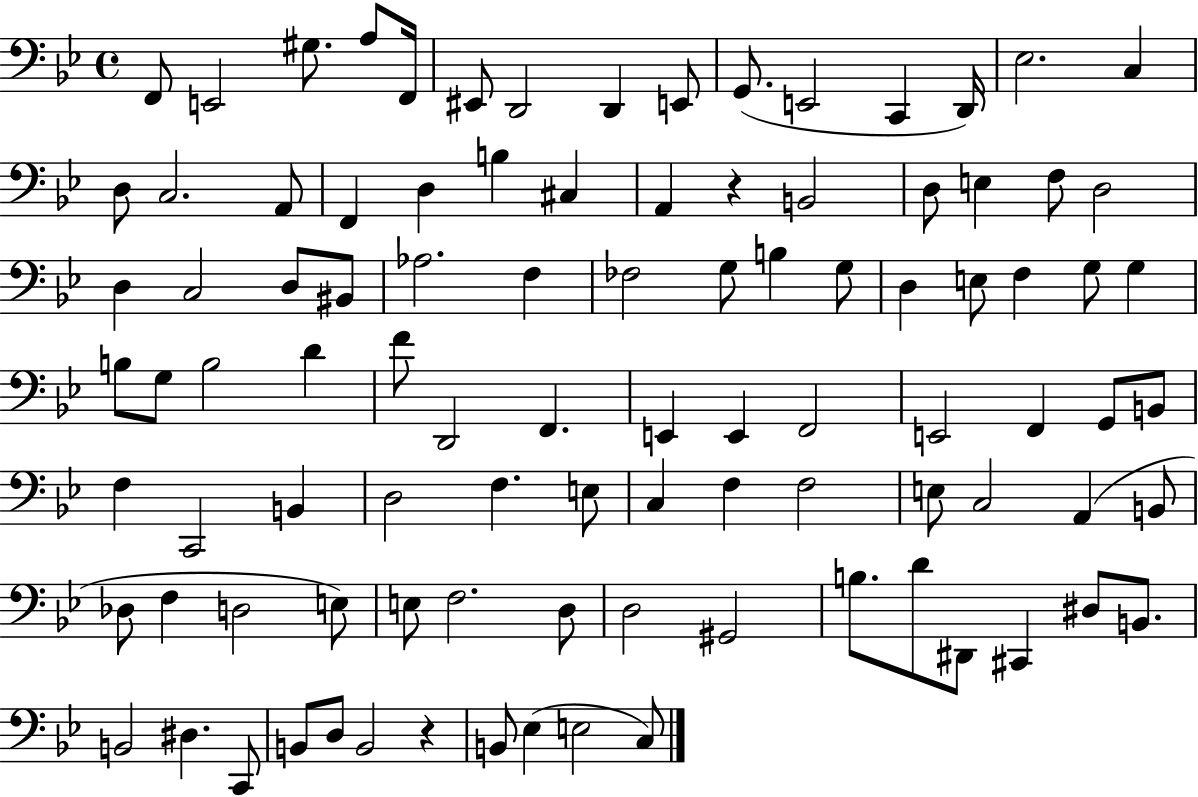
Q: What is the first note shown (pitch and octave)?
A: F2